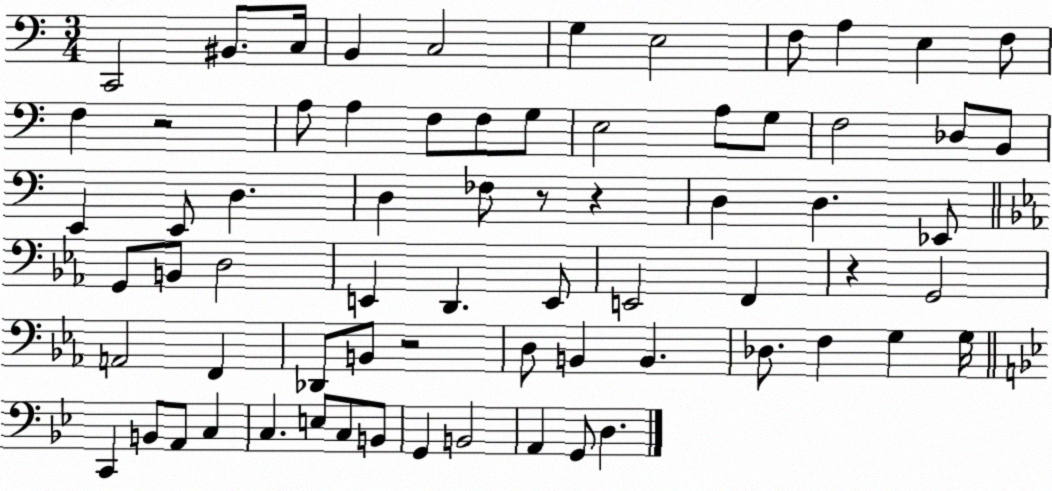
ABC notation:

X:1
T:
M:3/4
L:1/8
K:C clef=bass
C,,4 ^B,,3/2 C,/2 | B,,2 C,4 | G,2 E,4 | F, A,2 E,2 F, |
F,2 z4 | A, A,2 F, F, G, | E,4 A, G, | F,4 _D, B,, |
E,,2 E,, D,3 | D,2 _F, z z2 | D,2 D,3 _E,, ||
K:Eb clef=bass
G,, =B,, D,4 | =E,,2 D,,3 =E,, | =E,,4 F,,2 | z2 G,,4 |
=A,,4 F,,2 | _D,, =B,, z4 | D, =B,,2 =B,,3 | _D,3/2 F,2 G,2 G,/2 ||
K:Bb clef=bass
C,,2 =B,, A,, C,2 | C,3 =E, C, =B,, | G,,2 =B,,4 | A,,2 G,, D,3 |]